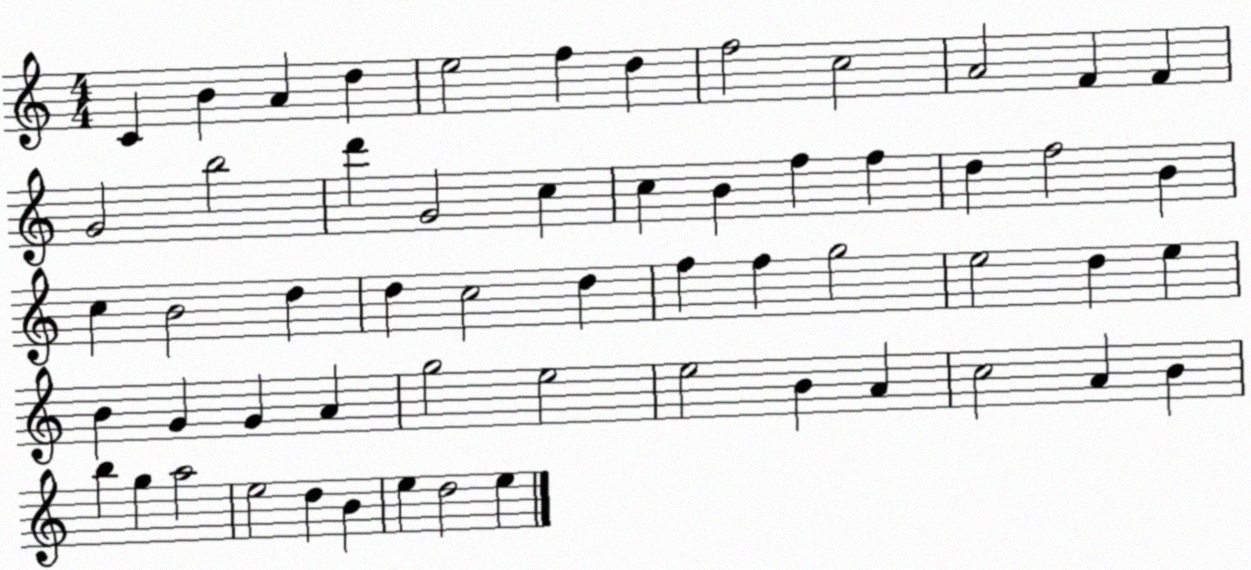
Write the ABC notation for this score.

X:1
T:
M:4/4
L:1/8
K:C
C2 B2 A2 d2 | e4 f2 d2 | f4 c4 | A4 F2 F2 |
G4 b4 | d'2 G4 c2 | c2 B2 f2 f2 | d2 f4 B2 |
c2 B4 d2 | d2 c4 d2 | f2 f2 g4 | e4 d2 e2 |
B2 G2 G2 A2 | g4 e4 | e4 B2 A2 | c4 A2 B2 |
b2 g2 a4 | e4 d2 B2 | e2 d4 e2 |]